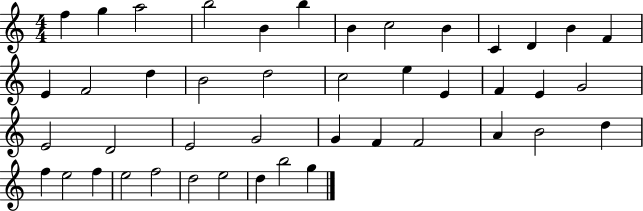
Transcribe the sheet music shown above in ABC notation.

X:1
T:
M:4/4
L:1/8
K:C
f2 g2 a4 | b4 B2 b2 | B2 c4 B2 | C2 D2 B2 F2 |
E2 F4 d2 | B4 d4 | c4 e2 E2 | F2 E2 G4 |
E4 D4 | E4 G4 | G2 F2 F4 | A2 B4 d2 |
f2 e4 f2 | e4 f4 | d4 e4 | d2 b4 g2 |]